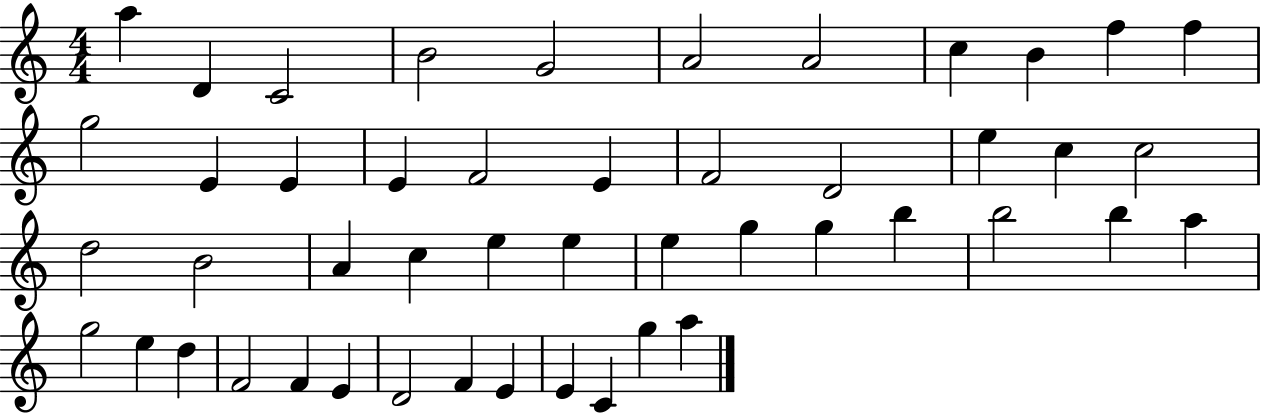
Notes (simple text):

A5/q D4/q C4/h B4/h G4/h A4/h A4/h C5/q B4/q F5/q F5/q G5/h E4/q E4/q E4/q F4/h E4/q F4/h D4/h E5/q C5/q C5/h D5/h B4/h A4/q C5/q E5/q E5/q E5/q G5/q G5/q B5/q B5/h B5/q A5/q G5/h E5/q D5/q F4/h F4/q E4/q D4/h F4/q E4/q E4/q C4/q G5/q A5/q